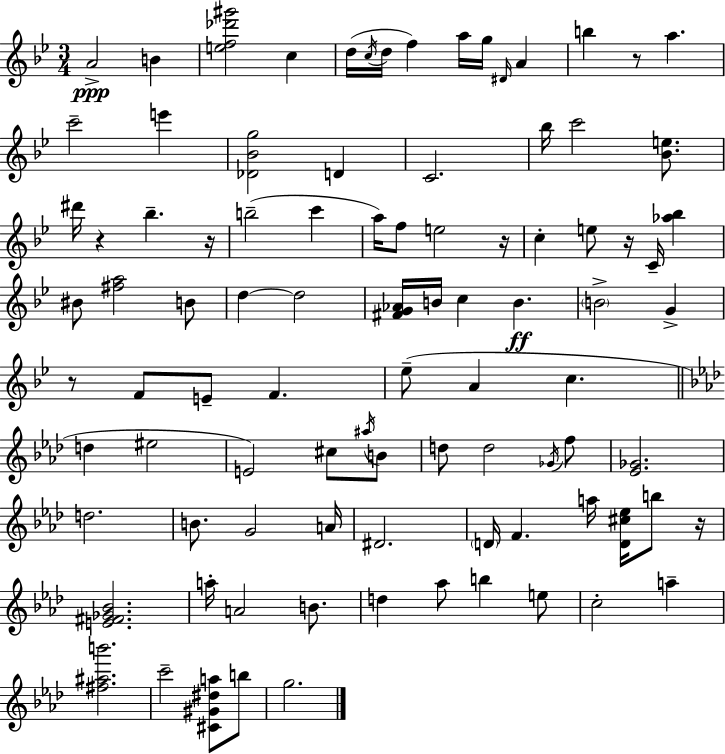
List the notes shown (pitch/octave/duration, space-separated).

A4/h B4/q [E5,F5,Db6,G#6]/h C5/q D5/s {C5/s} D5/s F5/q A5/s G5/s {D#4/s} A4/q B5/q R/e A5/q. C6/h E6/q [Db4,Bb4,G5]/h D4/q C4/h. Bb5/s C6/h [Bb4,E5]/e. D#6/s R/q Bb5/q. R/s B5/h C6/q A5/s F5/e E5/h R/s C5/q E5/e R/s C4/s [Ab5,Bb5]/q B#4/e [F#5,A5]/h B4/e D5/q D5/h [F#4,G4,Ab4]/s B4/s C5/q B4/q. B4/h G4/q R/e F4/e E4/e F4/q. Eb5/e A4/q C5/q. D5/q E#5/h E4/h C#5/e {A#5/s} B4/e D5/e D5/h {Gb4/s} F5/e [Eb4,Gb4]/h. D5/h. B4/e. G4/h A4/s D#4/h. D4/s F4/q. A5/s [D4,C#5,Eb5]/s B5/e R/s [E4,F#4,Gb4,Bb4]/h. A5/s A4/h B4/e. D5/q Ab5/e B5/q E5/e C5/h A5/q [F#5,A#5,B6]/h. C6/h [C#4,G#4,D#5,A5]/e B5/e G5/h.